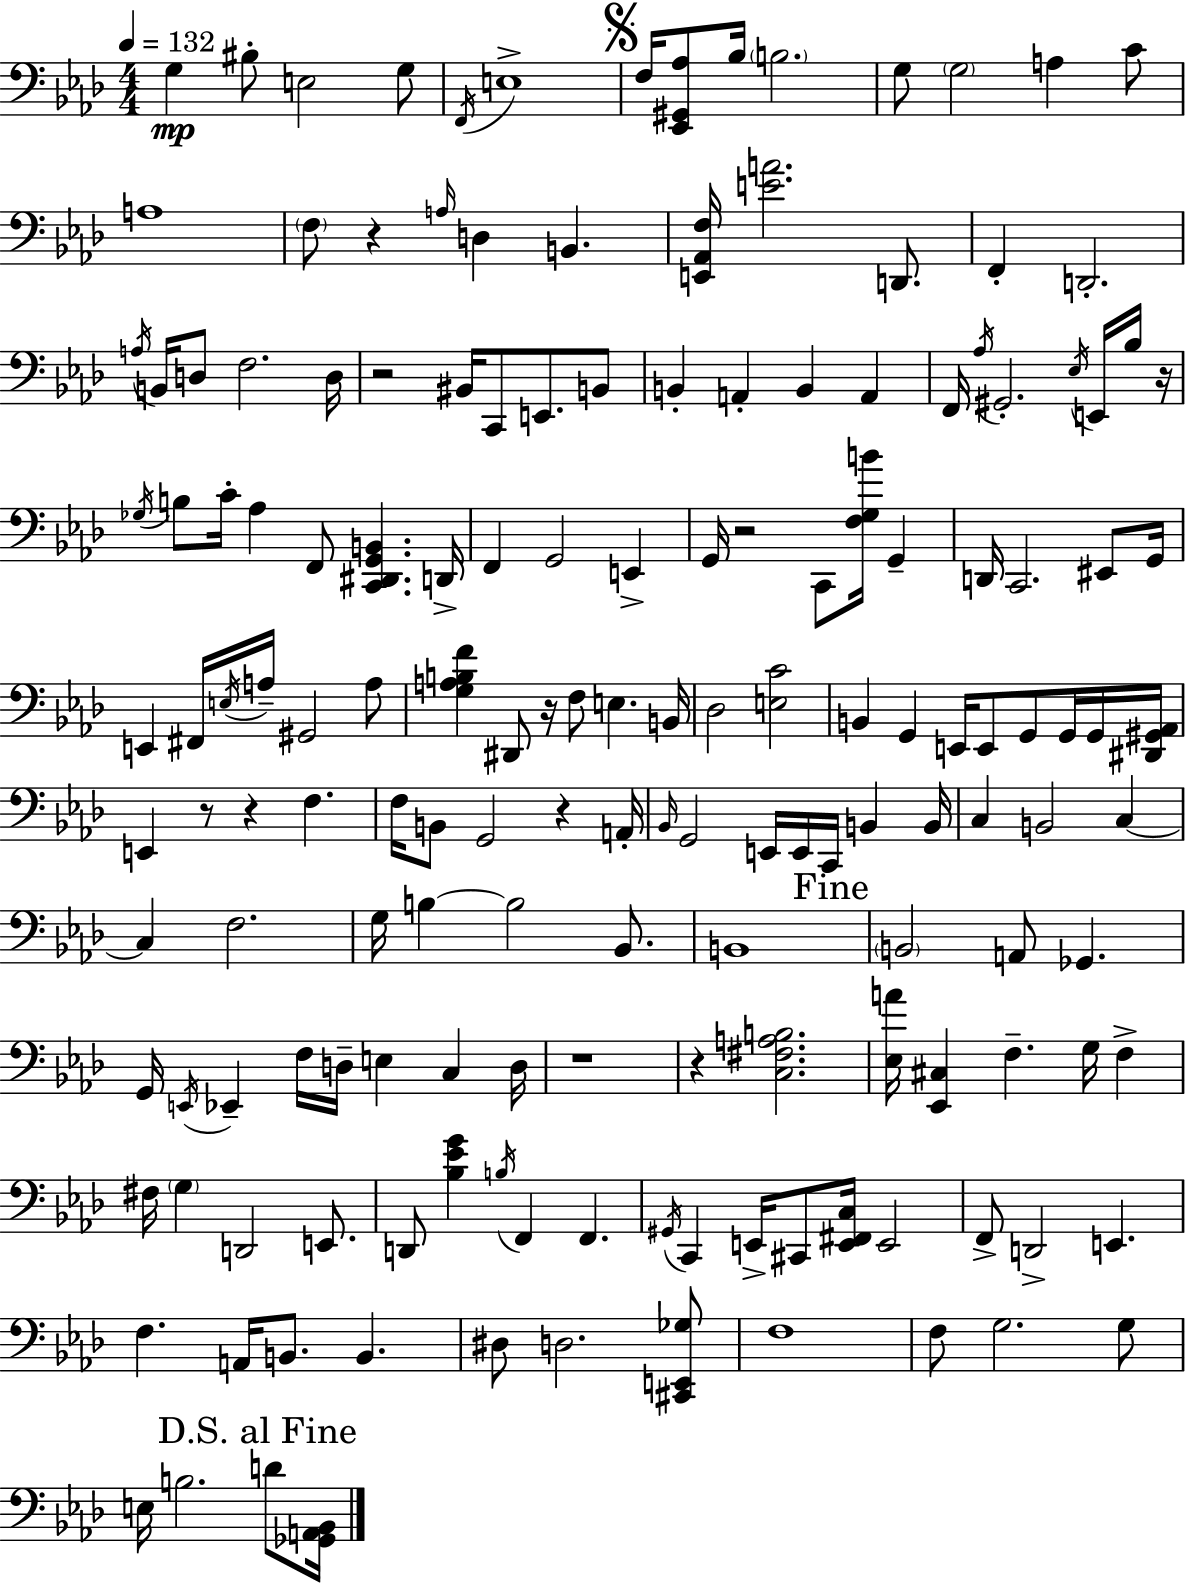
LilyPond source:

{
  \clef bass
  \numericTimeSignature
  \time 4/4
  \key aes \major
  \tempo 4 = 132
  g4\mp bis8-. e2 g8 | \acciaccatura { f,16 } e1-> | \mark \markup { \musicglyph "scripts.segno" } f16 <ees, gis, aes>8 bes16 \parenthesize b2. | g8 \parenthesize g2 a4 c'8 | \break a1 | \parenthesize f8 r4 \grace { a16 } d4 b,4. | <e, aes, f>16 <e' a'>2. d,8. | f,4-. d,2.-. | \break \acciaccatura { a16 } b,16 d8 f2. d16 | r2 bis,16 c,8 e,8. b,8 | b,4-. a,4-. b,4 a,4 | f,16 \acciaccatura { aes16 } gis,2.-. \acciaccatura { ees16 } e,16 bes16 r16 | \break \acciaccatura { ges16 } b8 c'16-. aes4 f,8 <c, dis, g, b,>4. d,16-> | f,4 g,2 e,4-> | g,16 r2 c,8 <f g b'>16 g,4-- | d,16 c,2. eis,8 g,16 | \break e,4 fis,16 \acciaccatura { e16 } a16-- gis,2 a8 | <g a b f'>4 dis,8 r16 f8 e4. b,16 | des2 <e c'>2 | b,4 g,4 e,16 e,8 g,8 g,16 g,16 <dis, gis, aes,>16 | \break e,4 r8 r4 f4. | f16 b,8 g,2 r4 a,16-. | \grace { bes,16 } g,2 e,16 e,16 c,16 b,4 b,16 | c4 b,2 c4~ | \break c4 f2. | g16 b4~ b2 bes,8. | b,1 | \once \override Score.RehearsalMark.break-visibility = #begin-of-line-invisible \once \override Score.RehearsalMark.self-alignment-X = #RIGHT \mark "Fine" \parenthesize b,2 a,8 ges,4. | \break g,16 \acciaccatura { e,16 } ees,4-- f16 d16-- e4 c4 d16 | r1 | r4 <c fis a b>2. | <ees a'>16 <ees, cis>4 f4.-- g16 f4-> | \break fis16 \parenthesize g4 d,2 e,8. | d,8 <bes ees' g'>4 \acciaccatura { b16 } f,4 f,4. | \acciaccatura { gis,16 } c,4 e,16-> cis,8 <e, fis, c>16 e,2 | f,8-> d,2-> e,4. | \break f4. a,16 b,8. b,4. | dis8 d2. <cis, e, ges>8 | f1 | f8 g2. g8 | \break e16 b2. d'8 <ges, a, bes,>16 | \once \override Score.RehearsalMark.break-visibility = #begin-of-line-invisible \once \override Score.RehearsalMark.self-alignment-X = #RIGHT \mark "D.S. al Fine" \bar "|."
}